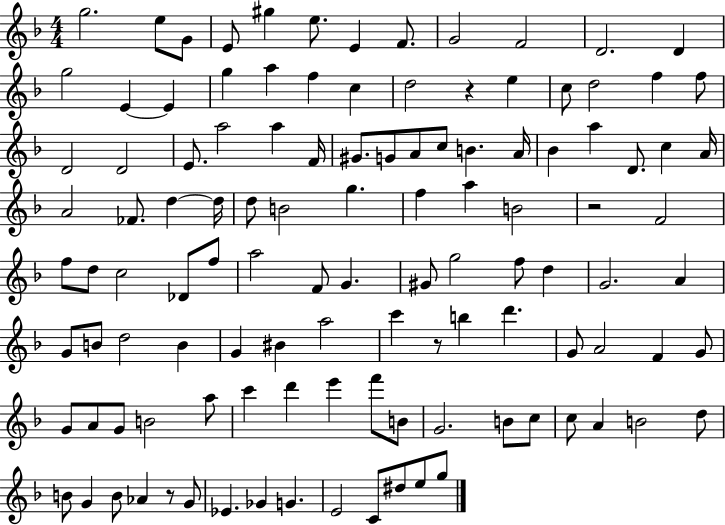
G5/h. E5/e G4/e E4/e G#5/q E5/e. E4/q F4/e. G4/h F4/h D4/h. D4/q G5/h E4/q E4/q G5/q A5/q F5/q C5/q D5/h R/q E5/q C5/e D5/h F5/q F5/e D4/h D4/h E4/e. A5/h A5/q F4/s G#4/e. G4/e A4/e C5/e B4/q. A4/s Bb4/q A5/q D4/e. C5/q A4/s A4/h Fb4/e. D5/q D5/s D5/e B4/h G5/q. F5/q A5/q B4/h R/h F4/h F5/e D5/e C5/h Db4/e F5/e A5/h F4/e G4/q. G#4/e G5/h F5/e D5/q G4/h. A4/q G4/e B4/e D5/h B4/q G4/q B#4/q A5/h C6/q R/e B5/q D6/q. G4/e A4/h F4/q G4/e G4/e A4/e G4/e B4/h A5/e C6/q D6/q E6/q F6/e B4/e G4/h. B4/e C5/e C5/e A4/q B4/h D5/e B4/e G4/q B4/e Ab4/q R/e G4/e Eb4/q. Gb4/q G4/q. E4/h C4/e D#5/e E5/e G5/e